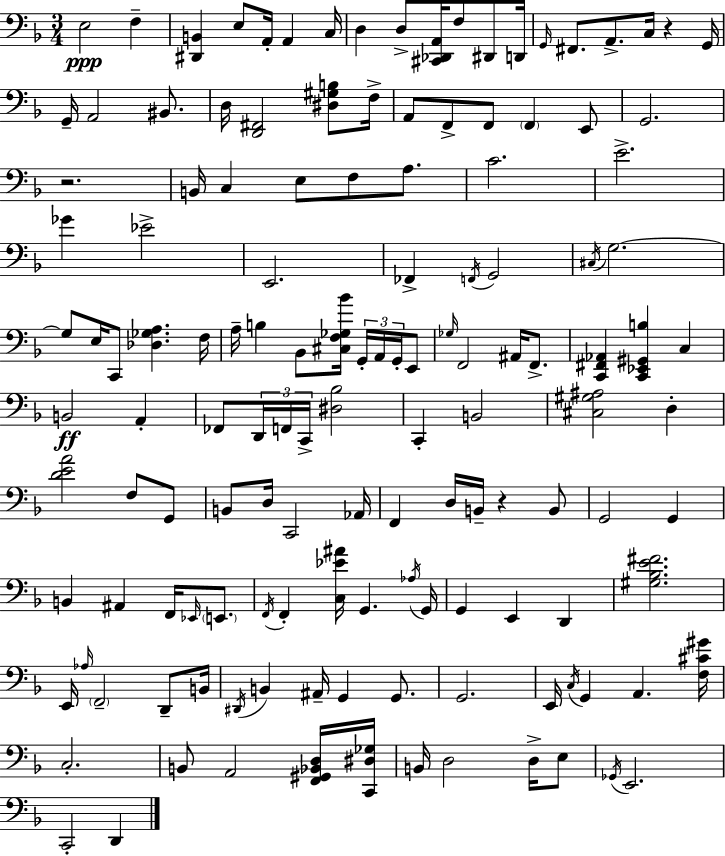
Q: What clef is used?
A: bass